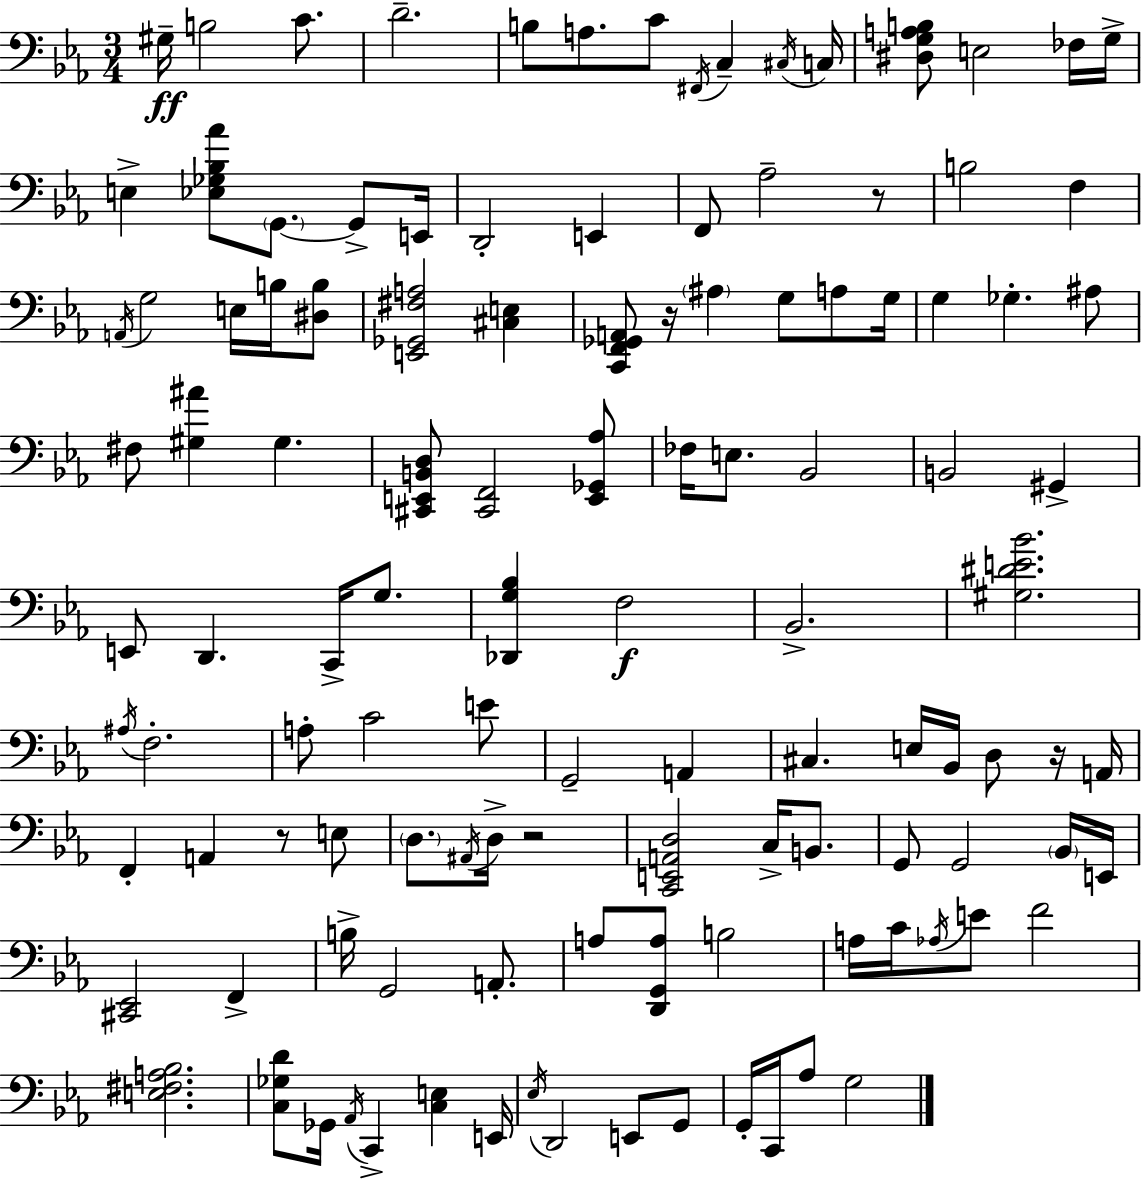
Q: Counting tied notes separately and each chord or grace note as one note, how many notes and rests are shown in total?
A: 118